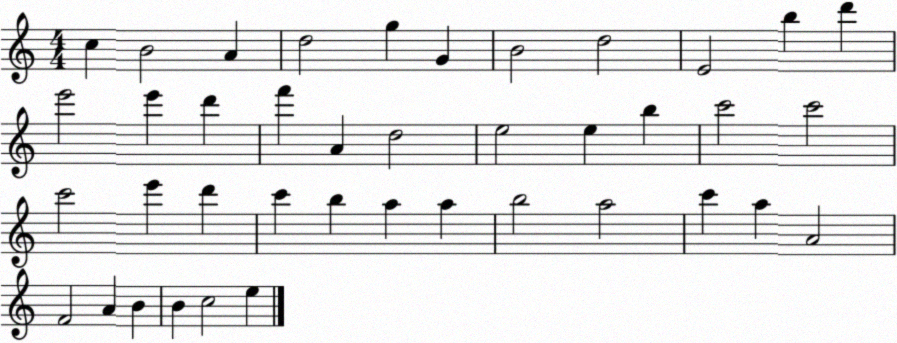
X:1
T:
M:4/4
L:1/8
K:C
c2 B4 A2 | d4 g2 G2 | B4 d4 | E4 b2 d'2 |
e'4 e'2 d'2 | f'2 A2 d4 | e4 e2 b2 | c'4 c'4 |
c'4 e'2 d'2 | c'2 b2 a2 a2 | b4 a4 | c'2 a2 A4 |
F4 A2 B2 | B2 c4 e2 |]